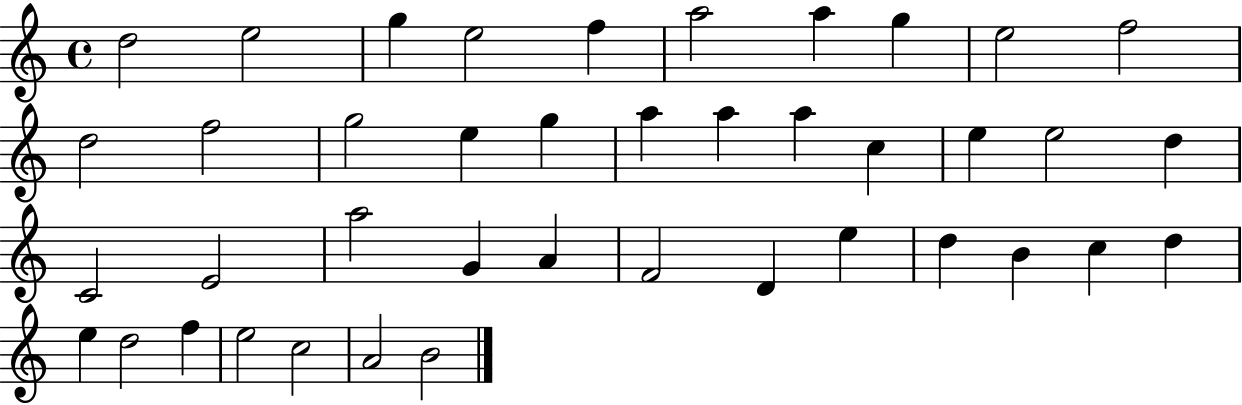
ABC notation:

X:1
T:
M:C
L:1/8
K:C
d4 e4 | g2 e4 f2 | a4 a2 g2 | e4 f4 |
d4 f4 | g4 e2 g2 | a2 a2 a2 c2 | e2 e4 d2 |
C4 E4 | a4 G2 A2 | F4 D2 e2 | d2 B2 c2 d2 |
e2 d4 f2 | e4 c4 | A4 B4 |]